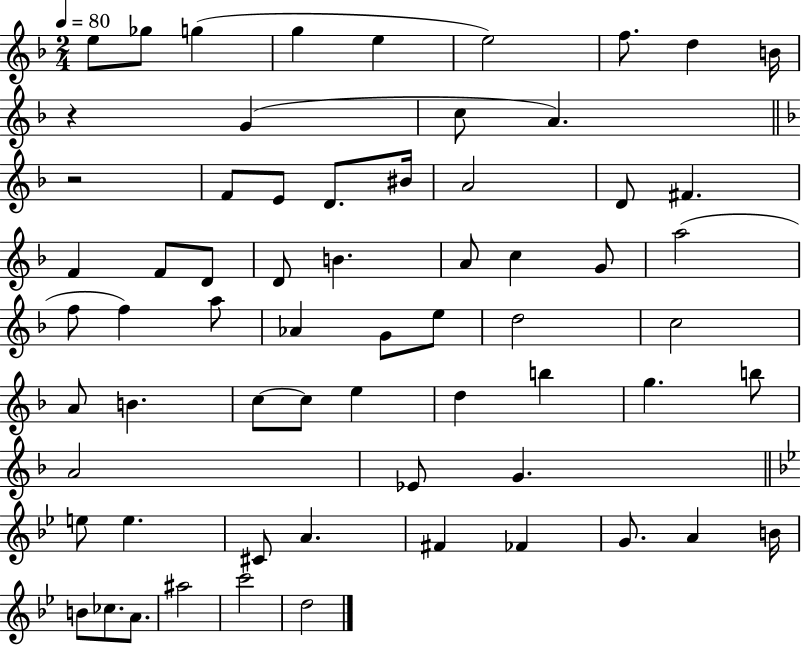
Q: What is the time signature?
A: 2/4